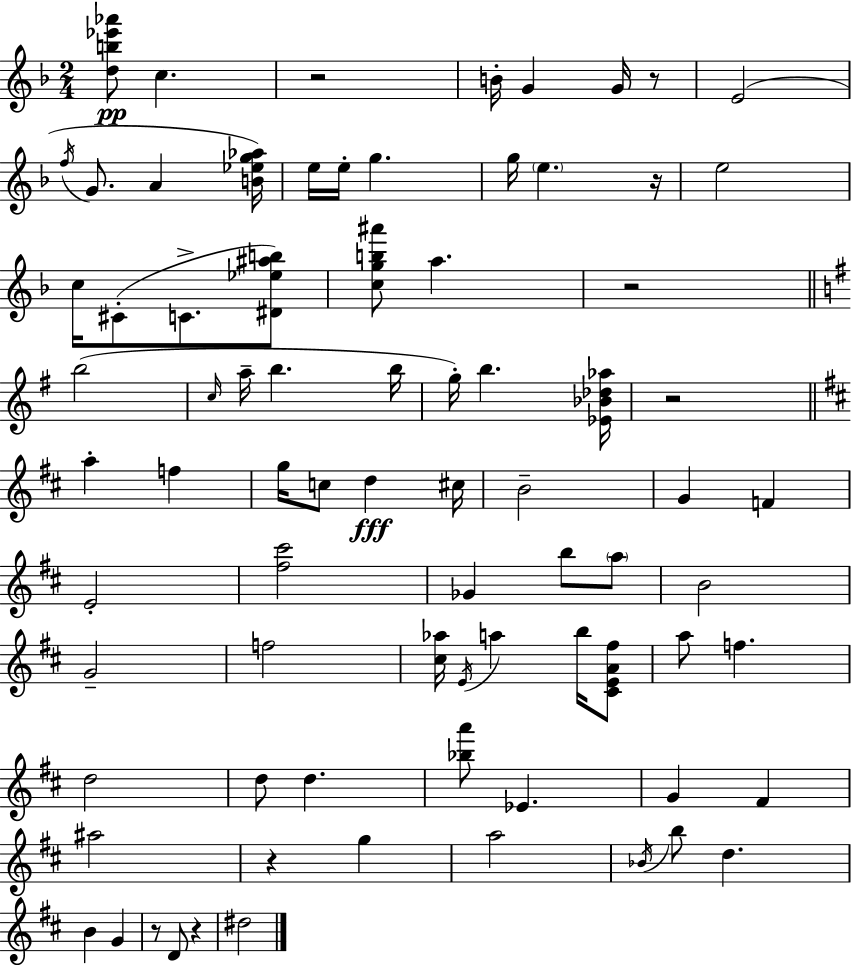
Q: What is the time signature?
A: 2/4